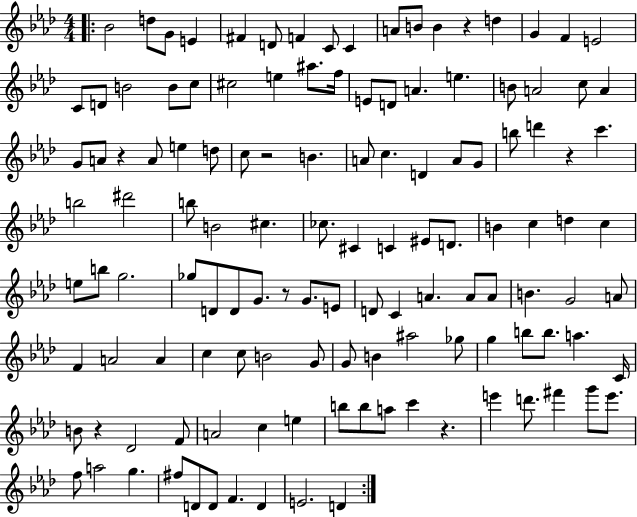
Bb4/h D5/e G4/e E4/q F#4/q D4/e F4/q C4/e C4/q A4/e B4/e B4/q R/q D5/q G4/q F4/q E4/h C4/e D4/e B4/h B4/e C5/e C#5/h E5/q A#5/e. F5/s E4/e D4/e A4/q. E5/q. B4/e A4/h C5/e A4/q G4/e A4/e R/q A4/e E5/q D5/e C5/e R/h B4/q. A4/e C5/q. D4/q A4/e G4/e B5/e D6/q R/q C6/q. B5/h D#6/h B5/e B4/h C#5/q. Cb5/e. C#4/q C4/q E#4/e D4/e. B4/q C5/q D5/q C5/q E5/e B5/e G5/h. Gb5/e D4/e D4/e G4/e. R/e G4/e. E4/e D4/e C4/q A4/q. A4/e A4/e B4/q. G4/h A4/e F4/q A4/h A4/q C5/q C5/e B4/h G4/e G4/e B4/q A#5/h Gb5/e G5/q B5/e B5/e. A5/q. C4/s B4/e R/q Db4/h F4/e A4/h C5/q E5/q B5/e B5/e A5/e C6/q R/q. E6/q D6/e. F#6/q G6/e E6/e. F5/e A5/h G5/q. F#5/e D4/e D4/e F4/q. D4/q E4/h. D4/q